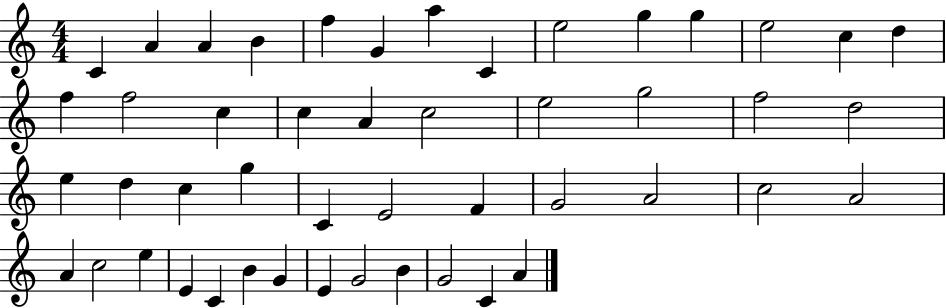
C4/q A4/q A4/q B4/q F5/q G4/q A5/q C4/q E5/h G5/q G5/q E5/h C5/q D5/q F5/q F5/h C5/q C5/q A4/q C5/h E5/h G5/h F5/h D5/h E5/q D5/q C5/q G5/q C4/q E4/h F4/q G4/h A4/h C5/h A4/h A4/q C5/h E5/q E4/q C4/q B4/q G4/q E4/q G4/h B4/q G4/h C4/q A4/q